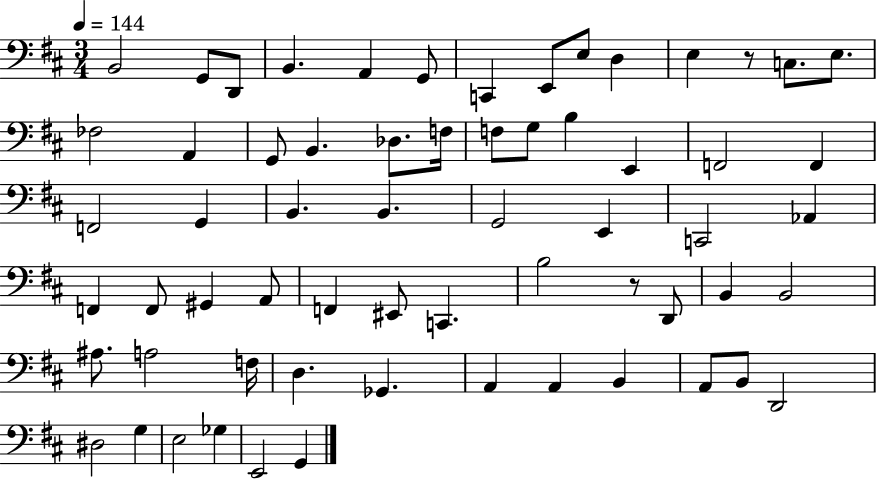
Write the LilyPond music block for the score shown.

{
  \clef bass
  \numericTimeSignature
  \time 3/4
  \key d \major
  \tempo 4 = 144
  b,2 g,8 d,8 | b,4. a,4 g,8 | c,4 e,8 e8 d4 | e4 r8 c8. e8. | \break fes2 a,4 | g,8 b,4. des8. f16 | f8 g8 b4 e,4 | f,2 f,4 | \break f,2 g,4 | b,4. b,4. | g,2 e,4 | c,2 aes,4 | \break f,4 f,8 gis,4 a,8 | f,4 eis,8 c,4. | b2 r8 d,8 | b,4 b,2 | \break ais8. a2 f16 | d4. ges,4. | a,4 a,4 b,4 | a,8 b,8 d,2 | \break dis2 g4 | e2 ges4 | e,2 g,4 | \bar "|."
}